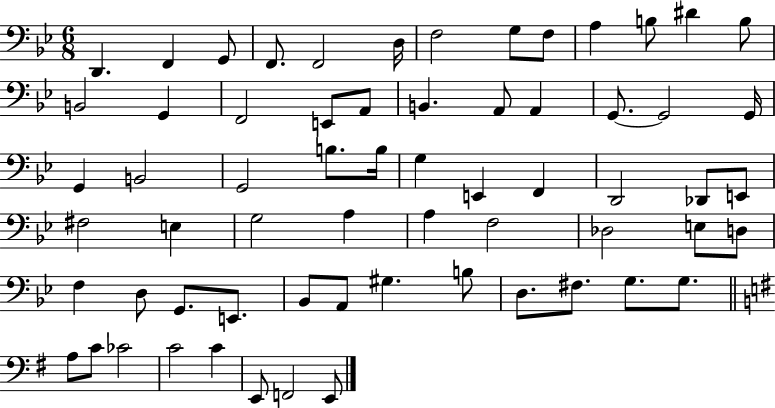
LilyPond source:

{
  \clef bass
  \numericTimeSignature
  \time 6/8
  \key bes \major
  d,4. f,4 g,8 | f,8. f,2 d16 | f2 g8 f8 | a4 b8 dis'4 b8 | \break b,2 g,4 | f,2 e,8 a,8 | b,4. a,8 a,4 | g,8.~ g,2 g,16 | \break g,4 b,2 | g,2 b8. b16 | g4 e,4 f,4 | d,2 des,8 e,8 | \break fis2 e4 | g2 a4 | a4 f2 | des2 e8 d8 | \break f4 d8 g,8. e,8. | bes,8 a,8 gis4. b8 | d8. fis8. g8. g8. | \bar "||" \break \key g \major a8 c'8 ces'2 | c'2 c'4 | e,8 f,2 e,8 | \bar "|."
}